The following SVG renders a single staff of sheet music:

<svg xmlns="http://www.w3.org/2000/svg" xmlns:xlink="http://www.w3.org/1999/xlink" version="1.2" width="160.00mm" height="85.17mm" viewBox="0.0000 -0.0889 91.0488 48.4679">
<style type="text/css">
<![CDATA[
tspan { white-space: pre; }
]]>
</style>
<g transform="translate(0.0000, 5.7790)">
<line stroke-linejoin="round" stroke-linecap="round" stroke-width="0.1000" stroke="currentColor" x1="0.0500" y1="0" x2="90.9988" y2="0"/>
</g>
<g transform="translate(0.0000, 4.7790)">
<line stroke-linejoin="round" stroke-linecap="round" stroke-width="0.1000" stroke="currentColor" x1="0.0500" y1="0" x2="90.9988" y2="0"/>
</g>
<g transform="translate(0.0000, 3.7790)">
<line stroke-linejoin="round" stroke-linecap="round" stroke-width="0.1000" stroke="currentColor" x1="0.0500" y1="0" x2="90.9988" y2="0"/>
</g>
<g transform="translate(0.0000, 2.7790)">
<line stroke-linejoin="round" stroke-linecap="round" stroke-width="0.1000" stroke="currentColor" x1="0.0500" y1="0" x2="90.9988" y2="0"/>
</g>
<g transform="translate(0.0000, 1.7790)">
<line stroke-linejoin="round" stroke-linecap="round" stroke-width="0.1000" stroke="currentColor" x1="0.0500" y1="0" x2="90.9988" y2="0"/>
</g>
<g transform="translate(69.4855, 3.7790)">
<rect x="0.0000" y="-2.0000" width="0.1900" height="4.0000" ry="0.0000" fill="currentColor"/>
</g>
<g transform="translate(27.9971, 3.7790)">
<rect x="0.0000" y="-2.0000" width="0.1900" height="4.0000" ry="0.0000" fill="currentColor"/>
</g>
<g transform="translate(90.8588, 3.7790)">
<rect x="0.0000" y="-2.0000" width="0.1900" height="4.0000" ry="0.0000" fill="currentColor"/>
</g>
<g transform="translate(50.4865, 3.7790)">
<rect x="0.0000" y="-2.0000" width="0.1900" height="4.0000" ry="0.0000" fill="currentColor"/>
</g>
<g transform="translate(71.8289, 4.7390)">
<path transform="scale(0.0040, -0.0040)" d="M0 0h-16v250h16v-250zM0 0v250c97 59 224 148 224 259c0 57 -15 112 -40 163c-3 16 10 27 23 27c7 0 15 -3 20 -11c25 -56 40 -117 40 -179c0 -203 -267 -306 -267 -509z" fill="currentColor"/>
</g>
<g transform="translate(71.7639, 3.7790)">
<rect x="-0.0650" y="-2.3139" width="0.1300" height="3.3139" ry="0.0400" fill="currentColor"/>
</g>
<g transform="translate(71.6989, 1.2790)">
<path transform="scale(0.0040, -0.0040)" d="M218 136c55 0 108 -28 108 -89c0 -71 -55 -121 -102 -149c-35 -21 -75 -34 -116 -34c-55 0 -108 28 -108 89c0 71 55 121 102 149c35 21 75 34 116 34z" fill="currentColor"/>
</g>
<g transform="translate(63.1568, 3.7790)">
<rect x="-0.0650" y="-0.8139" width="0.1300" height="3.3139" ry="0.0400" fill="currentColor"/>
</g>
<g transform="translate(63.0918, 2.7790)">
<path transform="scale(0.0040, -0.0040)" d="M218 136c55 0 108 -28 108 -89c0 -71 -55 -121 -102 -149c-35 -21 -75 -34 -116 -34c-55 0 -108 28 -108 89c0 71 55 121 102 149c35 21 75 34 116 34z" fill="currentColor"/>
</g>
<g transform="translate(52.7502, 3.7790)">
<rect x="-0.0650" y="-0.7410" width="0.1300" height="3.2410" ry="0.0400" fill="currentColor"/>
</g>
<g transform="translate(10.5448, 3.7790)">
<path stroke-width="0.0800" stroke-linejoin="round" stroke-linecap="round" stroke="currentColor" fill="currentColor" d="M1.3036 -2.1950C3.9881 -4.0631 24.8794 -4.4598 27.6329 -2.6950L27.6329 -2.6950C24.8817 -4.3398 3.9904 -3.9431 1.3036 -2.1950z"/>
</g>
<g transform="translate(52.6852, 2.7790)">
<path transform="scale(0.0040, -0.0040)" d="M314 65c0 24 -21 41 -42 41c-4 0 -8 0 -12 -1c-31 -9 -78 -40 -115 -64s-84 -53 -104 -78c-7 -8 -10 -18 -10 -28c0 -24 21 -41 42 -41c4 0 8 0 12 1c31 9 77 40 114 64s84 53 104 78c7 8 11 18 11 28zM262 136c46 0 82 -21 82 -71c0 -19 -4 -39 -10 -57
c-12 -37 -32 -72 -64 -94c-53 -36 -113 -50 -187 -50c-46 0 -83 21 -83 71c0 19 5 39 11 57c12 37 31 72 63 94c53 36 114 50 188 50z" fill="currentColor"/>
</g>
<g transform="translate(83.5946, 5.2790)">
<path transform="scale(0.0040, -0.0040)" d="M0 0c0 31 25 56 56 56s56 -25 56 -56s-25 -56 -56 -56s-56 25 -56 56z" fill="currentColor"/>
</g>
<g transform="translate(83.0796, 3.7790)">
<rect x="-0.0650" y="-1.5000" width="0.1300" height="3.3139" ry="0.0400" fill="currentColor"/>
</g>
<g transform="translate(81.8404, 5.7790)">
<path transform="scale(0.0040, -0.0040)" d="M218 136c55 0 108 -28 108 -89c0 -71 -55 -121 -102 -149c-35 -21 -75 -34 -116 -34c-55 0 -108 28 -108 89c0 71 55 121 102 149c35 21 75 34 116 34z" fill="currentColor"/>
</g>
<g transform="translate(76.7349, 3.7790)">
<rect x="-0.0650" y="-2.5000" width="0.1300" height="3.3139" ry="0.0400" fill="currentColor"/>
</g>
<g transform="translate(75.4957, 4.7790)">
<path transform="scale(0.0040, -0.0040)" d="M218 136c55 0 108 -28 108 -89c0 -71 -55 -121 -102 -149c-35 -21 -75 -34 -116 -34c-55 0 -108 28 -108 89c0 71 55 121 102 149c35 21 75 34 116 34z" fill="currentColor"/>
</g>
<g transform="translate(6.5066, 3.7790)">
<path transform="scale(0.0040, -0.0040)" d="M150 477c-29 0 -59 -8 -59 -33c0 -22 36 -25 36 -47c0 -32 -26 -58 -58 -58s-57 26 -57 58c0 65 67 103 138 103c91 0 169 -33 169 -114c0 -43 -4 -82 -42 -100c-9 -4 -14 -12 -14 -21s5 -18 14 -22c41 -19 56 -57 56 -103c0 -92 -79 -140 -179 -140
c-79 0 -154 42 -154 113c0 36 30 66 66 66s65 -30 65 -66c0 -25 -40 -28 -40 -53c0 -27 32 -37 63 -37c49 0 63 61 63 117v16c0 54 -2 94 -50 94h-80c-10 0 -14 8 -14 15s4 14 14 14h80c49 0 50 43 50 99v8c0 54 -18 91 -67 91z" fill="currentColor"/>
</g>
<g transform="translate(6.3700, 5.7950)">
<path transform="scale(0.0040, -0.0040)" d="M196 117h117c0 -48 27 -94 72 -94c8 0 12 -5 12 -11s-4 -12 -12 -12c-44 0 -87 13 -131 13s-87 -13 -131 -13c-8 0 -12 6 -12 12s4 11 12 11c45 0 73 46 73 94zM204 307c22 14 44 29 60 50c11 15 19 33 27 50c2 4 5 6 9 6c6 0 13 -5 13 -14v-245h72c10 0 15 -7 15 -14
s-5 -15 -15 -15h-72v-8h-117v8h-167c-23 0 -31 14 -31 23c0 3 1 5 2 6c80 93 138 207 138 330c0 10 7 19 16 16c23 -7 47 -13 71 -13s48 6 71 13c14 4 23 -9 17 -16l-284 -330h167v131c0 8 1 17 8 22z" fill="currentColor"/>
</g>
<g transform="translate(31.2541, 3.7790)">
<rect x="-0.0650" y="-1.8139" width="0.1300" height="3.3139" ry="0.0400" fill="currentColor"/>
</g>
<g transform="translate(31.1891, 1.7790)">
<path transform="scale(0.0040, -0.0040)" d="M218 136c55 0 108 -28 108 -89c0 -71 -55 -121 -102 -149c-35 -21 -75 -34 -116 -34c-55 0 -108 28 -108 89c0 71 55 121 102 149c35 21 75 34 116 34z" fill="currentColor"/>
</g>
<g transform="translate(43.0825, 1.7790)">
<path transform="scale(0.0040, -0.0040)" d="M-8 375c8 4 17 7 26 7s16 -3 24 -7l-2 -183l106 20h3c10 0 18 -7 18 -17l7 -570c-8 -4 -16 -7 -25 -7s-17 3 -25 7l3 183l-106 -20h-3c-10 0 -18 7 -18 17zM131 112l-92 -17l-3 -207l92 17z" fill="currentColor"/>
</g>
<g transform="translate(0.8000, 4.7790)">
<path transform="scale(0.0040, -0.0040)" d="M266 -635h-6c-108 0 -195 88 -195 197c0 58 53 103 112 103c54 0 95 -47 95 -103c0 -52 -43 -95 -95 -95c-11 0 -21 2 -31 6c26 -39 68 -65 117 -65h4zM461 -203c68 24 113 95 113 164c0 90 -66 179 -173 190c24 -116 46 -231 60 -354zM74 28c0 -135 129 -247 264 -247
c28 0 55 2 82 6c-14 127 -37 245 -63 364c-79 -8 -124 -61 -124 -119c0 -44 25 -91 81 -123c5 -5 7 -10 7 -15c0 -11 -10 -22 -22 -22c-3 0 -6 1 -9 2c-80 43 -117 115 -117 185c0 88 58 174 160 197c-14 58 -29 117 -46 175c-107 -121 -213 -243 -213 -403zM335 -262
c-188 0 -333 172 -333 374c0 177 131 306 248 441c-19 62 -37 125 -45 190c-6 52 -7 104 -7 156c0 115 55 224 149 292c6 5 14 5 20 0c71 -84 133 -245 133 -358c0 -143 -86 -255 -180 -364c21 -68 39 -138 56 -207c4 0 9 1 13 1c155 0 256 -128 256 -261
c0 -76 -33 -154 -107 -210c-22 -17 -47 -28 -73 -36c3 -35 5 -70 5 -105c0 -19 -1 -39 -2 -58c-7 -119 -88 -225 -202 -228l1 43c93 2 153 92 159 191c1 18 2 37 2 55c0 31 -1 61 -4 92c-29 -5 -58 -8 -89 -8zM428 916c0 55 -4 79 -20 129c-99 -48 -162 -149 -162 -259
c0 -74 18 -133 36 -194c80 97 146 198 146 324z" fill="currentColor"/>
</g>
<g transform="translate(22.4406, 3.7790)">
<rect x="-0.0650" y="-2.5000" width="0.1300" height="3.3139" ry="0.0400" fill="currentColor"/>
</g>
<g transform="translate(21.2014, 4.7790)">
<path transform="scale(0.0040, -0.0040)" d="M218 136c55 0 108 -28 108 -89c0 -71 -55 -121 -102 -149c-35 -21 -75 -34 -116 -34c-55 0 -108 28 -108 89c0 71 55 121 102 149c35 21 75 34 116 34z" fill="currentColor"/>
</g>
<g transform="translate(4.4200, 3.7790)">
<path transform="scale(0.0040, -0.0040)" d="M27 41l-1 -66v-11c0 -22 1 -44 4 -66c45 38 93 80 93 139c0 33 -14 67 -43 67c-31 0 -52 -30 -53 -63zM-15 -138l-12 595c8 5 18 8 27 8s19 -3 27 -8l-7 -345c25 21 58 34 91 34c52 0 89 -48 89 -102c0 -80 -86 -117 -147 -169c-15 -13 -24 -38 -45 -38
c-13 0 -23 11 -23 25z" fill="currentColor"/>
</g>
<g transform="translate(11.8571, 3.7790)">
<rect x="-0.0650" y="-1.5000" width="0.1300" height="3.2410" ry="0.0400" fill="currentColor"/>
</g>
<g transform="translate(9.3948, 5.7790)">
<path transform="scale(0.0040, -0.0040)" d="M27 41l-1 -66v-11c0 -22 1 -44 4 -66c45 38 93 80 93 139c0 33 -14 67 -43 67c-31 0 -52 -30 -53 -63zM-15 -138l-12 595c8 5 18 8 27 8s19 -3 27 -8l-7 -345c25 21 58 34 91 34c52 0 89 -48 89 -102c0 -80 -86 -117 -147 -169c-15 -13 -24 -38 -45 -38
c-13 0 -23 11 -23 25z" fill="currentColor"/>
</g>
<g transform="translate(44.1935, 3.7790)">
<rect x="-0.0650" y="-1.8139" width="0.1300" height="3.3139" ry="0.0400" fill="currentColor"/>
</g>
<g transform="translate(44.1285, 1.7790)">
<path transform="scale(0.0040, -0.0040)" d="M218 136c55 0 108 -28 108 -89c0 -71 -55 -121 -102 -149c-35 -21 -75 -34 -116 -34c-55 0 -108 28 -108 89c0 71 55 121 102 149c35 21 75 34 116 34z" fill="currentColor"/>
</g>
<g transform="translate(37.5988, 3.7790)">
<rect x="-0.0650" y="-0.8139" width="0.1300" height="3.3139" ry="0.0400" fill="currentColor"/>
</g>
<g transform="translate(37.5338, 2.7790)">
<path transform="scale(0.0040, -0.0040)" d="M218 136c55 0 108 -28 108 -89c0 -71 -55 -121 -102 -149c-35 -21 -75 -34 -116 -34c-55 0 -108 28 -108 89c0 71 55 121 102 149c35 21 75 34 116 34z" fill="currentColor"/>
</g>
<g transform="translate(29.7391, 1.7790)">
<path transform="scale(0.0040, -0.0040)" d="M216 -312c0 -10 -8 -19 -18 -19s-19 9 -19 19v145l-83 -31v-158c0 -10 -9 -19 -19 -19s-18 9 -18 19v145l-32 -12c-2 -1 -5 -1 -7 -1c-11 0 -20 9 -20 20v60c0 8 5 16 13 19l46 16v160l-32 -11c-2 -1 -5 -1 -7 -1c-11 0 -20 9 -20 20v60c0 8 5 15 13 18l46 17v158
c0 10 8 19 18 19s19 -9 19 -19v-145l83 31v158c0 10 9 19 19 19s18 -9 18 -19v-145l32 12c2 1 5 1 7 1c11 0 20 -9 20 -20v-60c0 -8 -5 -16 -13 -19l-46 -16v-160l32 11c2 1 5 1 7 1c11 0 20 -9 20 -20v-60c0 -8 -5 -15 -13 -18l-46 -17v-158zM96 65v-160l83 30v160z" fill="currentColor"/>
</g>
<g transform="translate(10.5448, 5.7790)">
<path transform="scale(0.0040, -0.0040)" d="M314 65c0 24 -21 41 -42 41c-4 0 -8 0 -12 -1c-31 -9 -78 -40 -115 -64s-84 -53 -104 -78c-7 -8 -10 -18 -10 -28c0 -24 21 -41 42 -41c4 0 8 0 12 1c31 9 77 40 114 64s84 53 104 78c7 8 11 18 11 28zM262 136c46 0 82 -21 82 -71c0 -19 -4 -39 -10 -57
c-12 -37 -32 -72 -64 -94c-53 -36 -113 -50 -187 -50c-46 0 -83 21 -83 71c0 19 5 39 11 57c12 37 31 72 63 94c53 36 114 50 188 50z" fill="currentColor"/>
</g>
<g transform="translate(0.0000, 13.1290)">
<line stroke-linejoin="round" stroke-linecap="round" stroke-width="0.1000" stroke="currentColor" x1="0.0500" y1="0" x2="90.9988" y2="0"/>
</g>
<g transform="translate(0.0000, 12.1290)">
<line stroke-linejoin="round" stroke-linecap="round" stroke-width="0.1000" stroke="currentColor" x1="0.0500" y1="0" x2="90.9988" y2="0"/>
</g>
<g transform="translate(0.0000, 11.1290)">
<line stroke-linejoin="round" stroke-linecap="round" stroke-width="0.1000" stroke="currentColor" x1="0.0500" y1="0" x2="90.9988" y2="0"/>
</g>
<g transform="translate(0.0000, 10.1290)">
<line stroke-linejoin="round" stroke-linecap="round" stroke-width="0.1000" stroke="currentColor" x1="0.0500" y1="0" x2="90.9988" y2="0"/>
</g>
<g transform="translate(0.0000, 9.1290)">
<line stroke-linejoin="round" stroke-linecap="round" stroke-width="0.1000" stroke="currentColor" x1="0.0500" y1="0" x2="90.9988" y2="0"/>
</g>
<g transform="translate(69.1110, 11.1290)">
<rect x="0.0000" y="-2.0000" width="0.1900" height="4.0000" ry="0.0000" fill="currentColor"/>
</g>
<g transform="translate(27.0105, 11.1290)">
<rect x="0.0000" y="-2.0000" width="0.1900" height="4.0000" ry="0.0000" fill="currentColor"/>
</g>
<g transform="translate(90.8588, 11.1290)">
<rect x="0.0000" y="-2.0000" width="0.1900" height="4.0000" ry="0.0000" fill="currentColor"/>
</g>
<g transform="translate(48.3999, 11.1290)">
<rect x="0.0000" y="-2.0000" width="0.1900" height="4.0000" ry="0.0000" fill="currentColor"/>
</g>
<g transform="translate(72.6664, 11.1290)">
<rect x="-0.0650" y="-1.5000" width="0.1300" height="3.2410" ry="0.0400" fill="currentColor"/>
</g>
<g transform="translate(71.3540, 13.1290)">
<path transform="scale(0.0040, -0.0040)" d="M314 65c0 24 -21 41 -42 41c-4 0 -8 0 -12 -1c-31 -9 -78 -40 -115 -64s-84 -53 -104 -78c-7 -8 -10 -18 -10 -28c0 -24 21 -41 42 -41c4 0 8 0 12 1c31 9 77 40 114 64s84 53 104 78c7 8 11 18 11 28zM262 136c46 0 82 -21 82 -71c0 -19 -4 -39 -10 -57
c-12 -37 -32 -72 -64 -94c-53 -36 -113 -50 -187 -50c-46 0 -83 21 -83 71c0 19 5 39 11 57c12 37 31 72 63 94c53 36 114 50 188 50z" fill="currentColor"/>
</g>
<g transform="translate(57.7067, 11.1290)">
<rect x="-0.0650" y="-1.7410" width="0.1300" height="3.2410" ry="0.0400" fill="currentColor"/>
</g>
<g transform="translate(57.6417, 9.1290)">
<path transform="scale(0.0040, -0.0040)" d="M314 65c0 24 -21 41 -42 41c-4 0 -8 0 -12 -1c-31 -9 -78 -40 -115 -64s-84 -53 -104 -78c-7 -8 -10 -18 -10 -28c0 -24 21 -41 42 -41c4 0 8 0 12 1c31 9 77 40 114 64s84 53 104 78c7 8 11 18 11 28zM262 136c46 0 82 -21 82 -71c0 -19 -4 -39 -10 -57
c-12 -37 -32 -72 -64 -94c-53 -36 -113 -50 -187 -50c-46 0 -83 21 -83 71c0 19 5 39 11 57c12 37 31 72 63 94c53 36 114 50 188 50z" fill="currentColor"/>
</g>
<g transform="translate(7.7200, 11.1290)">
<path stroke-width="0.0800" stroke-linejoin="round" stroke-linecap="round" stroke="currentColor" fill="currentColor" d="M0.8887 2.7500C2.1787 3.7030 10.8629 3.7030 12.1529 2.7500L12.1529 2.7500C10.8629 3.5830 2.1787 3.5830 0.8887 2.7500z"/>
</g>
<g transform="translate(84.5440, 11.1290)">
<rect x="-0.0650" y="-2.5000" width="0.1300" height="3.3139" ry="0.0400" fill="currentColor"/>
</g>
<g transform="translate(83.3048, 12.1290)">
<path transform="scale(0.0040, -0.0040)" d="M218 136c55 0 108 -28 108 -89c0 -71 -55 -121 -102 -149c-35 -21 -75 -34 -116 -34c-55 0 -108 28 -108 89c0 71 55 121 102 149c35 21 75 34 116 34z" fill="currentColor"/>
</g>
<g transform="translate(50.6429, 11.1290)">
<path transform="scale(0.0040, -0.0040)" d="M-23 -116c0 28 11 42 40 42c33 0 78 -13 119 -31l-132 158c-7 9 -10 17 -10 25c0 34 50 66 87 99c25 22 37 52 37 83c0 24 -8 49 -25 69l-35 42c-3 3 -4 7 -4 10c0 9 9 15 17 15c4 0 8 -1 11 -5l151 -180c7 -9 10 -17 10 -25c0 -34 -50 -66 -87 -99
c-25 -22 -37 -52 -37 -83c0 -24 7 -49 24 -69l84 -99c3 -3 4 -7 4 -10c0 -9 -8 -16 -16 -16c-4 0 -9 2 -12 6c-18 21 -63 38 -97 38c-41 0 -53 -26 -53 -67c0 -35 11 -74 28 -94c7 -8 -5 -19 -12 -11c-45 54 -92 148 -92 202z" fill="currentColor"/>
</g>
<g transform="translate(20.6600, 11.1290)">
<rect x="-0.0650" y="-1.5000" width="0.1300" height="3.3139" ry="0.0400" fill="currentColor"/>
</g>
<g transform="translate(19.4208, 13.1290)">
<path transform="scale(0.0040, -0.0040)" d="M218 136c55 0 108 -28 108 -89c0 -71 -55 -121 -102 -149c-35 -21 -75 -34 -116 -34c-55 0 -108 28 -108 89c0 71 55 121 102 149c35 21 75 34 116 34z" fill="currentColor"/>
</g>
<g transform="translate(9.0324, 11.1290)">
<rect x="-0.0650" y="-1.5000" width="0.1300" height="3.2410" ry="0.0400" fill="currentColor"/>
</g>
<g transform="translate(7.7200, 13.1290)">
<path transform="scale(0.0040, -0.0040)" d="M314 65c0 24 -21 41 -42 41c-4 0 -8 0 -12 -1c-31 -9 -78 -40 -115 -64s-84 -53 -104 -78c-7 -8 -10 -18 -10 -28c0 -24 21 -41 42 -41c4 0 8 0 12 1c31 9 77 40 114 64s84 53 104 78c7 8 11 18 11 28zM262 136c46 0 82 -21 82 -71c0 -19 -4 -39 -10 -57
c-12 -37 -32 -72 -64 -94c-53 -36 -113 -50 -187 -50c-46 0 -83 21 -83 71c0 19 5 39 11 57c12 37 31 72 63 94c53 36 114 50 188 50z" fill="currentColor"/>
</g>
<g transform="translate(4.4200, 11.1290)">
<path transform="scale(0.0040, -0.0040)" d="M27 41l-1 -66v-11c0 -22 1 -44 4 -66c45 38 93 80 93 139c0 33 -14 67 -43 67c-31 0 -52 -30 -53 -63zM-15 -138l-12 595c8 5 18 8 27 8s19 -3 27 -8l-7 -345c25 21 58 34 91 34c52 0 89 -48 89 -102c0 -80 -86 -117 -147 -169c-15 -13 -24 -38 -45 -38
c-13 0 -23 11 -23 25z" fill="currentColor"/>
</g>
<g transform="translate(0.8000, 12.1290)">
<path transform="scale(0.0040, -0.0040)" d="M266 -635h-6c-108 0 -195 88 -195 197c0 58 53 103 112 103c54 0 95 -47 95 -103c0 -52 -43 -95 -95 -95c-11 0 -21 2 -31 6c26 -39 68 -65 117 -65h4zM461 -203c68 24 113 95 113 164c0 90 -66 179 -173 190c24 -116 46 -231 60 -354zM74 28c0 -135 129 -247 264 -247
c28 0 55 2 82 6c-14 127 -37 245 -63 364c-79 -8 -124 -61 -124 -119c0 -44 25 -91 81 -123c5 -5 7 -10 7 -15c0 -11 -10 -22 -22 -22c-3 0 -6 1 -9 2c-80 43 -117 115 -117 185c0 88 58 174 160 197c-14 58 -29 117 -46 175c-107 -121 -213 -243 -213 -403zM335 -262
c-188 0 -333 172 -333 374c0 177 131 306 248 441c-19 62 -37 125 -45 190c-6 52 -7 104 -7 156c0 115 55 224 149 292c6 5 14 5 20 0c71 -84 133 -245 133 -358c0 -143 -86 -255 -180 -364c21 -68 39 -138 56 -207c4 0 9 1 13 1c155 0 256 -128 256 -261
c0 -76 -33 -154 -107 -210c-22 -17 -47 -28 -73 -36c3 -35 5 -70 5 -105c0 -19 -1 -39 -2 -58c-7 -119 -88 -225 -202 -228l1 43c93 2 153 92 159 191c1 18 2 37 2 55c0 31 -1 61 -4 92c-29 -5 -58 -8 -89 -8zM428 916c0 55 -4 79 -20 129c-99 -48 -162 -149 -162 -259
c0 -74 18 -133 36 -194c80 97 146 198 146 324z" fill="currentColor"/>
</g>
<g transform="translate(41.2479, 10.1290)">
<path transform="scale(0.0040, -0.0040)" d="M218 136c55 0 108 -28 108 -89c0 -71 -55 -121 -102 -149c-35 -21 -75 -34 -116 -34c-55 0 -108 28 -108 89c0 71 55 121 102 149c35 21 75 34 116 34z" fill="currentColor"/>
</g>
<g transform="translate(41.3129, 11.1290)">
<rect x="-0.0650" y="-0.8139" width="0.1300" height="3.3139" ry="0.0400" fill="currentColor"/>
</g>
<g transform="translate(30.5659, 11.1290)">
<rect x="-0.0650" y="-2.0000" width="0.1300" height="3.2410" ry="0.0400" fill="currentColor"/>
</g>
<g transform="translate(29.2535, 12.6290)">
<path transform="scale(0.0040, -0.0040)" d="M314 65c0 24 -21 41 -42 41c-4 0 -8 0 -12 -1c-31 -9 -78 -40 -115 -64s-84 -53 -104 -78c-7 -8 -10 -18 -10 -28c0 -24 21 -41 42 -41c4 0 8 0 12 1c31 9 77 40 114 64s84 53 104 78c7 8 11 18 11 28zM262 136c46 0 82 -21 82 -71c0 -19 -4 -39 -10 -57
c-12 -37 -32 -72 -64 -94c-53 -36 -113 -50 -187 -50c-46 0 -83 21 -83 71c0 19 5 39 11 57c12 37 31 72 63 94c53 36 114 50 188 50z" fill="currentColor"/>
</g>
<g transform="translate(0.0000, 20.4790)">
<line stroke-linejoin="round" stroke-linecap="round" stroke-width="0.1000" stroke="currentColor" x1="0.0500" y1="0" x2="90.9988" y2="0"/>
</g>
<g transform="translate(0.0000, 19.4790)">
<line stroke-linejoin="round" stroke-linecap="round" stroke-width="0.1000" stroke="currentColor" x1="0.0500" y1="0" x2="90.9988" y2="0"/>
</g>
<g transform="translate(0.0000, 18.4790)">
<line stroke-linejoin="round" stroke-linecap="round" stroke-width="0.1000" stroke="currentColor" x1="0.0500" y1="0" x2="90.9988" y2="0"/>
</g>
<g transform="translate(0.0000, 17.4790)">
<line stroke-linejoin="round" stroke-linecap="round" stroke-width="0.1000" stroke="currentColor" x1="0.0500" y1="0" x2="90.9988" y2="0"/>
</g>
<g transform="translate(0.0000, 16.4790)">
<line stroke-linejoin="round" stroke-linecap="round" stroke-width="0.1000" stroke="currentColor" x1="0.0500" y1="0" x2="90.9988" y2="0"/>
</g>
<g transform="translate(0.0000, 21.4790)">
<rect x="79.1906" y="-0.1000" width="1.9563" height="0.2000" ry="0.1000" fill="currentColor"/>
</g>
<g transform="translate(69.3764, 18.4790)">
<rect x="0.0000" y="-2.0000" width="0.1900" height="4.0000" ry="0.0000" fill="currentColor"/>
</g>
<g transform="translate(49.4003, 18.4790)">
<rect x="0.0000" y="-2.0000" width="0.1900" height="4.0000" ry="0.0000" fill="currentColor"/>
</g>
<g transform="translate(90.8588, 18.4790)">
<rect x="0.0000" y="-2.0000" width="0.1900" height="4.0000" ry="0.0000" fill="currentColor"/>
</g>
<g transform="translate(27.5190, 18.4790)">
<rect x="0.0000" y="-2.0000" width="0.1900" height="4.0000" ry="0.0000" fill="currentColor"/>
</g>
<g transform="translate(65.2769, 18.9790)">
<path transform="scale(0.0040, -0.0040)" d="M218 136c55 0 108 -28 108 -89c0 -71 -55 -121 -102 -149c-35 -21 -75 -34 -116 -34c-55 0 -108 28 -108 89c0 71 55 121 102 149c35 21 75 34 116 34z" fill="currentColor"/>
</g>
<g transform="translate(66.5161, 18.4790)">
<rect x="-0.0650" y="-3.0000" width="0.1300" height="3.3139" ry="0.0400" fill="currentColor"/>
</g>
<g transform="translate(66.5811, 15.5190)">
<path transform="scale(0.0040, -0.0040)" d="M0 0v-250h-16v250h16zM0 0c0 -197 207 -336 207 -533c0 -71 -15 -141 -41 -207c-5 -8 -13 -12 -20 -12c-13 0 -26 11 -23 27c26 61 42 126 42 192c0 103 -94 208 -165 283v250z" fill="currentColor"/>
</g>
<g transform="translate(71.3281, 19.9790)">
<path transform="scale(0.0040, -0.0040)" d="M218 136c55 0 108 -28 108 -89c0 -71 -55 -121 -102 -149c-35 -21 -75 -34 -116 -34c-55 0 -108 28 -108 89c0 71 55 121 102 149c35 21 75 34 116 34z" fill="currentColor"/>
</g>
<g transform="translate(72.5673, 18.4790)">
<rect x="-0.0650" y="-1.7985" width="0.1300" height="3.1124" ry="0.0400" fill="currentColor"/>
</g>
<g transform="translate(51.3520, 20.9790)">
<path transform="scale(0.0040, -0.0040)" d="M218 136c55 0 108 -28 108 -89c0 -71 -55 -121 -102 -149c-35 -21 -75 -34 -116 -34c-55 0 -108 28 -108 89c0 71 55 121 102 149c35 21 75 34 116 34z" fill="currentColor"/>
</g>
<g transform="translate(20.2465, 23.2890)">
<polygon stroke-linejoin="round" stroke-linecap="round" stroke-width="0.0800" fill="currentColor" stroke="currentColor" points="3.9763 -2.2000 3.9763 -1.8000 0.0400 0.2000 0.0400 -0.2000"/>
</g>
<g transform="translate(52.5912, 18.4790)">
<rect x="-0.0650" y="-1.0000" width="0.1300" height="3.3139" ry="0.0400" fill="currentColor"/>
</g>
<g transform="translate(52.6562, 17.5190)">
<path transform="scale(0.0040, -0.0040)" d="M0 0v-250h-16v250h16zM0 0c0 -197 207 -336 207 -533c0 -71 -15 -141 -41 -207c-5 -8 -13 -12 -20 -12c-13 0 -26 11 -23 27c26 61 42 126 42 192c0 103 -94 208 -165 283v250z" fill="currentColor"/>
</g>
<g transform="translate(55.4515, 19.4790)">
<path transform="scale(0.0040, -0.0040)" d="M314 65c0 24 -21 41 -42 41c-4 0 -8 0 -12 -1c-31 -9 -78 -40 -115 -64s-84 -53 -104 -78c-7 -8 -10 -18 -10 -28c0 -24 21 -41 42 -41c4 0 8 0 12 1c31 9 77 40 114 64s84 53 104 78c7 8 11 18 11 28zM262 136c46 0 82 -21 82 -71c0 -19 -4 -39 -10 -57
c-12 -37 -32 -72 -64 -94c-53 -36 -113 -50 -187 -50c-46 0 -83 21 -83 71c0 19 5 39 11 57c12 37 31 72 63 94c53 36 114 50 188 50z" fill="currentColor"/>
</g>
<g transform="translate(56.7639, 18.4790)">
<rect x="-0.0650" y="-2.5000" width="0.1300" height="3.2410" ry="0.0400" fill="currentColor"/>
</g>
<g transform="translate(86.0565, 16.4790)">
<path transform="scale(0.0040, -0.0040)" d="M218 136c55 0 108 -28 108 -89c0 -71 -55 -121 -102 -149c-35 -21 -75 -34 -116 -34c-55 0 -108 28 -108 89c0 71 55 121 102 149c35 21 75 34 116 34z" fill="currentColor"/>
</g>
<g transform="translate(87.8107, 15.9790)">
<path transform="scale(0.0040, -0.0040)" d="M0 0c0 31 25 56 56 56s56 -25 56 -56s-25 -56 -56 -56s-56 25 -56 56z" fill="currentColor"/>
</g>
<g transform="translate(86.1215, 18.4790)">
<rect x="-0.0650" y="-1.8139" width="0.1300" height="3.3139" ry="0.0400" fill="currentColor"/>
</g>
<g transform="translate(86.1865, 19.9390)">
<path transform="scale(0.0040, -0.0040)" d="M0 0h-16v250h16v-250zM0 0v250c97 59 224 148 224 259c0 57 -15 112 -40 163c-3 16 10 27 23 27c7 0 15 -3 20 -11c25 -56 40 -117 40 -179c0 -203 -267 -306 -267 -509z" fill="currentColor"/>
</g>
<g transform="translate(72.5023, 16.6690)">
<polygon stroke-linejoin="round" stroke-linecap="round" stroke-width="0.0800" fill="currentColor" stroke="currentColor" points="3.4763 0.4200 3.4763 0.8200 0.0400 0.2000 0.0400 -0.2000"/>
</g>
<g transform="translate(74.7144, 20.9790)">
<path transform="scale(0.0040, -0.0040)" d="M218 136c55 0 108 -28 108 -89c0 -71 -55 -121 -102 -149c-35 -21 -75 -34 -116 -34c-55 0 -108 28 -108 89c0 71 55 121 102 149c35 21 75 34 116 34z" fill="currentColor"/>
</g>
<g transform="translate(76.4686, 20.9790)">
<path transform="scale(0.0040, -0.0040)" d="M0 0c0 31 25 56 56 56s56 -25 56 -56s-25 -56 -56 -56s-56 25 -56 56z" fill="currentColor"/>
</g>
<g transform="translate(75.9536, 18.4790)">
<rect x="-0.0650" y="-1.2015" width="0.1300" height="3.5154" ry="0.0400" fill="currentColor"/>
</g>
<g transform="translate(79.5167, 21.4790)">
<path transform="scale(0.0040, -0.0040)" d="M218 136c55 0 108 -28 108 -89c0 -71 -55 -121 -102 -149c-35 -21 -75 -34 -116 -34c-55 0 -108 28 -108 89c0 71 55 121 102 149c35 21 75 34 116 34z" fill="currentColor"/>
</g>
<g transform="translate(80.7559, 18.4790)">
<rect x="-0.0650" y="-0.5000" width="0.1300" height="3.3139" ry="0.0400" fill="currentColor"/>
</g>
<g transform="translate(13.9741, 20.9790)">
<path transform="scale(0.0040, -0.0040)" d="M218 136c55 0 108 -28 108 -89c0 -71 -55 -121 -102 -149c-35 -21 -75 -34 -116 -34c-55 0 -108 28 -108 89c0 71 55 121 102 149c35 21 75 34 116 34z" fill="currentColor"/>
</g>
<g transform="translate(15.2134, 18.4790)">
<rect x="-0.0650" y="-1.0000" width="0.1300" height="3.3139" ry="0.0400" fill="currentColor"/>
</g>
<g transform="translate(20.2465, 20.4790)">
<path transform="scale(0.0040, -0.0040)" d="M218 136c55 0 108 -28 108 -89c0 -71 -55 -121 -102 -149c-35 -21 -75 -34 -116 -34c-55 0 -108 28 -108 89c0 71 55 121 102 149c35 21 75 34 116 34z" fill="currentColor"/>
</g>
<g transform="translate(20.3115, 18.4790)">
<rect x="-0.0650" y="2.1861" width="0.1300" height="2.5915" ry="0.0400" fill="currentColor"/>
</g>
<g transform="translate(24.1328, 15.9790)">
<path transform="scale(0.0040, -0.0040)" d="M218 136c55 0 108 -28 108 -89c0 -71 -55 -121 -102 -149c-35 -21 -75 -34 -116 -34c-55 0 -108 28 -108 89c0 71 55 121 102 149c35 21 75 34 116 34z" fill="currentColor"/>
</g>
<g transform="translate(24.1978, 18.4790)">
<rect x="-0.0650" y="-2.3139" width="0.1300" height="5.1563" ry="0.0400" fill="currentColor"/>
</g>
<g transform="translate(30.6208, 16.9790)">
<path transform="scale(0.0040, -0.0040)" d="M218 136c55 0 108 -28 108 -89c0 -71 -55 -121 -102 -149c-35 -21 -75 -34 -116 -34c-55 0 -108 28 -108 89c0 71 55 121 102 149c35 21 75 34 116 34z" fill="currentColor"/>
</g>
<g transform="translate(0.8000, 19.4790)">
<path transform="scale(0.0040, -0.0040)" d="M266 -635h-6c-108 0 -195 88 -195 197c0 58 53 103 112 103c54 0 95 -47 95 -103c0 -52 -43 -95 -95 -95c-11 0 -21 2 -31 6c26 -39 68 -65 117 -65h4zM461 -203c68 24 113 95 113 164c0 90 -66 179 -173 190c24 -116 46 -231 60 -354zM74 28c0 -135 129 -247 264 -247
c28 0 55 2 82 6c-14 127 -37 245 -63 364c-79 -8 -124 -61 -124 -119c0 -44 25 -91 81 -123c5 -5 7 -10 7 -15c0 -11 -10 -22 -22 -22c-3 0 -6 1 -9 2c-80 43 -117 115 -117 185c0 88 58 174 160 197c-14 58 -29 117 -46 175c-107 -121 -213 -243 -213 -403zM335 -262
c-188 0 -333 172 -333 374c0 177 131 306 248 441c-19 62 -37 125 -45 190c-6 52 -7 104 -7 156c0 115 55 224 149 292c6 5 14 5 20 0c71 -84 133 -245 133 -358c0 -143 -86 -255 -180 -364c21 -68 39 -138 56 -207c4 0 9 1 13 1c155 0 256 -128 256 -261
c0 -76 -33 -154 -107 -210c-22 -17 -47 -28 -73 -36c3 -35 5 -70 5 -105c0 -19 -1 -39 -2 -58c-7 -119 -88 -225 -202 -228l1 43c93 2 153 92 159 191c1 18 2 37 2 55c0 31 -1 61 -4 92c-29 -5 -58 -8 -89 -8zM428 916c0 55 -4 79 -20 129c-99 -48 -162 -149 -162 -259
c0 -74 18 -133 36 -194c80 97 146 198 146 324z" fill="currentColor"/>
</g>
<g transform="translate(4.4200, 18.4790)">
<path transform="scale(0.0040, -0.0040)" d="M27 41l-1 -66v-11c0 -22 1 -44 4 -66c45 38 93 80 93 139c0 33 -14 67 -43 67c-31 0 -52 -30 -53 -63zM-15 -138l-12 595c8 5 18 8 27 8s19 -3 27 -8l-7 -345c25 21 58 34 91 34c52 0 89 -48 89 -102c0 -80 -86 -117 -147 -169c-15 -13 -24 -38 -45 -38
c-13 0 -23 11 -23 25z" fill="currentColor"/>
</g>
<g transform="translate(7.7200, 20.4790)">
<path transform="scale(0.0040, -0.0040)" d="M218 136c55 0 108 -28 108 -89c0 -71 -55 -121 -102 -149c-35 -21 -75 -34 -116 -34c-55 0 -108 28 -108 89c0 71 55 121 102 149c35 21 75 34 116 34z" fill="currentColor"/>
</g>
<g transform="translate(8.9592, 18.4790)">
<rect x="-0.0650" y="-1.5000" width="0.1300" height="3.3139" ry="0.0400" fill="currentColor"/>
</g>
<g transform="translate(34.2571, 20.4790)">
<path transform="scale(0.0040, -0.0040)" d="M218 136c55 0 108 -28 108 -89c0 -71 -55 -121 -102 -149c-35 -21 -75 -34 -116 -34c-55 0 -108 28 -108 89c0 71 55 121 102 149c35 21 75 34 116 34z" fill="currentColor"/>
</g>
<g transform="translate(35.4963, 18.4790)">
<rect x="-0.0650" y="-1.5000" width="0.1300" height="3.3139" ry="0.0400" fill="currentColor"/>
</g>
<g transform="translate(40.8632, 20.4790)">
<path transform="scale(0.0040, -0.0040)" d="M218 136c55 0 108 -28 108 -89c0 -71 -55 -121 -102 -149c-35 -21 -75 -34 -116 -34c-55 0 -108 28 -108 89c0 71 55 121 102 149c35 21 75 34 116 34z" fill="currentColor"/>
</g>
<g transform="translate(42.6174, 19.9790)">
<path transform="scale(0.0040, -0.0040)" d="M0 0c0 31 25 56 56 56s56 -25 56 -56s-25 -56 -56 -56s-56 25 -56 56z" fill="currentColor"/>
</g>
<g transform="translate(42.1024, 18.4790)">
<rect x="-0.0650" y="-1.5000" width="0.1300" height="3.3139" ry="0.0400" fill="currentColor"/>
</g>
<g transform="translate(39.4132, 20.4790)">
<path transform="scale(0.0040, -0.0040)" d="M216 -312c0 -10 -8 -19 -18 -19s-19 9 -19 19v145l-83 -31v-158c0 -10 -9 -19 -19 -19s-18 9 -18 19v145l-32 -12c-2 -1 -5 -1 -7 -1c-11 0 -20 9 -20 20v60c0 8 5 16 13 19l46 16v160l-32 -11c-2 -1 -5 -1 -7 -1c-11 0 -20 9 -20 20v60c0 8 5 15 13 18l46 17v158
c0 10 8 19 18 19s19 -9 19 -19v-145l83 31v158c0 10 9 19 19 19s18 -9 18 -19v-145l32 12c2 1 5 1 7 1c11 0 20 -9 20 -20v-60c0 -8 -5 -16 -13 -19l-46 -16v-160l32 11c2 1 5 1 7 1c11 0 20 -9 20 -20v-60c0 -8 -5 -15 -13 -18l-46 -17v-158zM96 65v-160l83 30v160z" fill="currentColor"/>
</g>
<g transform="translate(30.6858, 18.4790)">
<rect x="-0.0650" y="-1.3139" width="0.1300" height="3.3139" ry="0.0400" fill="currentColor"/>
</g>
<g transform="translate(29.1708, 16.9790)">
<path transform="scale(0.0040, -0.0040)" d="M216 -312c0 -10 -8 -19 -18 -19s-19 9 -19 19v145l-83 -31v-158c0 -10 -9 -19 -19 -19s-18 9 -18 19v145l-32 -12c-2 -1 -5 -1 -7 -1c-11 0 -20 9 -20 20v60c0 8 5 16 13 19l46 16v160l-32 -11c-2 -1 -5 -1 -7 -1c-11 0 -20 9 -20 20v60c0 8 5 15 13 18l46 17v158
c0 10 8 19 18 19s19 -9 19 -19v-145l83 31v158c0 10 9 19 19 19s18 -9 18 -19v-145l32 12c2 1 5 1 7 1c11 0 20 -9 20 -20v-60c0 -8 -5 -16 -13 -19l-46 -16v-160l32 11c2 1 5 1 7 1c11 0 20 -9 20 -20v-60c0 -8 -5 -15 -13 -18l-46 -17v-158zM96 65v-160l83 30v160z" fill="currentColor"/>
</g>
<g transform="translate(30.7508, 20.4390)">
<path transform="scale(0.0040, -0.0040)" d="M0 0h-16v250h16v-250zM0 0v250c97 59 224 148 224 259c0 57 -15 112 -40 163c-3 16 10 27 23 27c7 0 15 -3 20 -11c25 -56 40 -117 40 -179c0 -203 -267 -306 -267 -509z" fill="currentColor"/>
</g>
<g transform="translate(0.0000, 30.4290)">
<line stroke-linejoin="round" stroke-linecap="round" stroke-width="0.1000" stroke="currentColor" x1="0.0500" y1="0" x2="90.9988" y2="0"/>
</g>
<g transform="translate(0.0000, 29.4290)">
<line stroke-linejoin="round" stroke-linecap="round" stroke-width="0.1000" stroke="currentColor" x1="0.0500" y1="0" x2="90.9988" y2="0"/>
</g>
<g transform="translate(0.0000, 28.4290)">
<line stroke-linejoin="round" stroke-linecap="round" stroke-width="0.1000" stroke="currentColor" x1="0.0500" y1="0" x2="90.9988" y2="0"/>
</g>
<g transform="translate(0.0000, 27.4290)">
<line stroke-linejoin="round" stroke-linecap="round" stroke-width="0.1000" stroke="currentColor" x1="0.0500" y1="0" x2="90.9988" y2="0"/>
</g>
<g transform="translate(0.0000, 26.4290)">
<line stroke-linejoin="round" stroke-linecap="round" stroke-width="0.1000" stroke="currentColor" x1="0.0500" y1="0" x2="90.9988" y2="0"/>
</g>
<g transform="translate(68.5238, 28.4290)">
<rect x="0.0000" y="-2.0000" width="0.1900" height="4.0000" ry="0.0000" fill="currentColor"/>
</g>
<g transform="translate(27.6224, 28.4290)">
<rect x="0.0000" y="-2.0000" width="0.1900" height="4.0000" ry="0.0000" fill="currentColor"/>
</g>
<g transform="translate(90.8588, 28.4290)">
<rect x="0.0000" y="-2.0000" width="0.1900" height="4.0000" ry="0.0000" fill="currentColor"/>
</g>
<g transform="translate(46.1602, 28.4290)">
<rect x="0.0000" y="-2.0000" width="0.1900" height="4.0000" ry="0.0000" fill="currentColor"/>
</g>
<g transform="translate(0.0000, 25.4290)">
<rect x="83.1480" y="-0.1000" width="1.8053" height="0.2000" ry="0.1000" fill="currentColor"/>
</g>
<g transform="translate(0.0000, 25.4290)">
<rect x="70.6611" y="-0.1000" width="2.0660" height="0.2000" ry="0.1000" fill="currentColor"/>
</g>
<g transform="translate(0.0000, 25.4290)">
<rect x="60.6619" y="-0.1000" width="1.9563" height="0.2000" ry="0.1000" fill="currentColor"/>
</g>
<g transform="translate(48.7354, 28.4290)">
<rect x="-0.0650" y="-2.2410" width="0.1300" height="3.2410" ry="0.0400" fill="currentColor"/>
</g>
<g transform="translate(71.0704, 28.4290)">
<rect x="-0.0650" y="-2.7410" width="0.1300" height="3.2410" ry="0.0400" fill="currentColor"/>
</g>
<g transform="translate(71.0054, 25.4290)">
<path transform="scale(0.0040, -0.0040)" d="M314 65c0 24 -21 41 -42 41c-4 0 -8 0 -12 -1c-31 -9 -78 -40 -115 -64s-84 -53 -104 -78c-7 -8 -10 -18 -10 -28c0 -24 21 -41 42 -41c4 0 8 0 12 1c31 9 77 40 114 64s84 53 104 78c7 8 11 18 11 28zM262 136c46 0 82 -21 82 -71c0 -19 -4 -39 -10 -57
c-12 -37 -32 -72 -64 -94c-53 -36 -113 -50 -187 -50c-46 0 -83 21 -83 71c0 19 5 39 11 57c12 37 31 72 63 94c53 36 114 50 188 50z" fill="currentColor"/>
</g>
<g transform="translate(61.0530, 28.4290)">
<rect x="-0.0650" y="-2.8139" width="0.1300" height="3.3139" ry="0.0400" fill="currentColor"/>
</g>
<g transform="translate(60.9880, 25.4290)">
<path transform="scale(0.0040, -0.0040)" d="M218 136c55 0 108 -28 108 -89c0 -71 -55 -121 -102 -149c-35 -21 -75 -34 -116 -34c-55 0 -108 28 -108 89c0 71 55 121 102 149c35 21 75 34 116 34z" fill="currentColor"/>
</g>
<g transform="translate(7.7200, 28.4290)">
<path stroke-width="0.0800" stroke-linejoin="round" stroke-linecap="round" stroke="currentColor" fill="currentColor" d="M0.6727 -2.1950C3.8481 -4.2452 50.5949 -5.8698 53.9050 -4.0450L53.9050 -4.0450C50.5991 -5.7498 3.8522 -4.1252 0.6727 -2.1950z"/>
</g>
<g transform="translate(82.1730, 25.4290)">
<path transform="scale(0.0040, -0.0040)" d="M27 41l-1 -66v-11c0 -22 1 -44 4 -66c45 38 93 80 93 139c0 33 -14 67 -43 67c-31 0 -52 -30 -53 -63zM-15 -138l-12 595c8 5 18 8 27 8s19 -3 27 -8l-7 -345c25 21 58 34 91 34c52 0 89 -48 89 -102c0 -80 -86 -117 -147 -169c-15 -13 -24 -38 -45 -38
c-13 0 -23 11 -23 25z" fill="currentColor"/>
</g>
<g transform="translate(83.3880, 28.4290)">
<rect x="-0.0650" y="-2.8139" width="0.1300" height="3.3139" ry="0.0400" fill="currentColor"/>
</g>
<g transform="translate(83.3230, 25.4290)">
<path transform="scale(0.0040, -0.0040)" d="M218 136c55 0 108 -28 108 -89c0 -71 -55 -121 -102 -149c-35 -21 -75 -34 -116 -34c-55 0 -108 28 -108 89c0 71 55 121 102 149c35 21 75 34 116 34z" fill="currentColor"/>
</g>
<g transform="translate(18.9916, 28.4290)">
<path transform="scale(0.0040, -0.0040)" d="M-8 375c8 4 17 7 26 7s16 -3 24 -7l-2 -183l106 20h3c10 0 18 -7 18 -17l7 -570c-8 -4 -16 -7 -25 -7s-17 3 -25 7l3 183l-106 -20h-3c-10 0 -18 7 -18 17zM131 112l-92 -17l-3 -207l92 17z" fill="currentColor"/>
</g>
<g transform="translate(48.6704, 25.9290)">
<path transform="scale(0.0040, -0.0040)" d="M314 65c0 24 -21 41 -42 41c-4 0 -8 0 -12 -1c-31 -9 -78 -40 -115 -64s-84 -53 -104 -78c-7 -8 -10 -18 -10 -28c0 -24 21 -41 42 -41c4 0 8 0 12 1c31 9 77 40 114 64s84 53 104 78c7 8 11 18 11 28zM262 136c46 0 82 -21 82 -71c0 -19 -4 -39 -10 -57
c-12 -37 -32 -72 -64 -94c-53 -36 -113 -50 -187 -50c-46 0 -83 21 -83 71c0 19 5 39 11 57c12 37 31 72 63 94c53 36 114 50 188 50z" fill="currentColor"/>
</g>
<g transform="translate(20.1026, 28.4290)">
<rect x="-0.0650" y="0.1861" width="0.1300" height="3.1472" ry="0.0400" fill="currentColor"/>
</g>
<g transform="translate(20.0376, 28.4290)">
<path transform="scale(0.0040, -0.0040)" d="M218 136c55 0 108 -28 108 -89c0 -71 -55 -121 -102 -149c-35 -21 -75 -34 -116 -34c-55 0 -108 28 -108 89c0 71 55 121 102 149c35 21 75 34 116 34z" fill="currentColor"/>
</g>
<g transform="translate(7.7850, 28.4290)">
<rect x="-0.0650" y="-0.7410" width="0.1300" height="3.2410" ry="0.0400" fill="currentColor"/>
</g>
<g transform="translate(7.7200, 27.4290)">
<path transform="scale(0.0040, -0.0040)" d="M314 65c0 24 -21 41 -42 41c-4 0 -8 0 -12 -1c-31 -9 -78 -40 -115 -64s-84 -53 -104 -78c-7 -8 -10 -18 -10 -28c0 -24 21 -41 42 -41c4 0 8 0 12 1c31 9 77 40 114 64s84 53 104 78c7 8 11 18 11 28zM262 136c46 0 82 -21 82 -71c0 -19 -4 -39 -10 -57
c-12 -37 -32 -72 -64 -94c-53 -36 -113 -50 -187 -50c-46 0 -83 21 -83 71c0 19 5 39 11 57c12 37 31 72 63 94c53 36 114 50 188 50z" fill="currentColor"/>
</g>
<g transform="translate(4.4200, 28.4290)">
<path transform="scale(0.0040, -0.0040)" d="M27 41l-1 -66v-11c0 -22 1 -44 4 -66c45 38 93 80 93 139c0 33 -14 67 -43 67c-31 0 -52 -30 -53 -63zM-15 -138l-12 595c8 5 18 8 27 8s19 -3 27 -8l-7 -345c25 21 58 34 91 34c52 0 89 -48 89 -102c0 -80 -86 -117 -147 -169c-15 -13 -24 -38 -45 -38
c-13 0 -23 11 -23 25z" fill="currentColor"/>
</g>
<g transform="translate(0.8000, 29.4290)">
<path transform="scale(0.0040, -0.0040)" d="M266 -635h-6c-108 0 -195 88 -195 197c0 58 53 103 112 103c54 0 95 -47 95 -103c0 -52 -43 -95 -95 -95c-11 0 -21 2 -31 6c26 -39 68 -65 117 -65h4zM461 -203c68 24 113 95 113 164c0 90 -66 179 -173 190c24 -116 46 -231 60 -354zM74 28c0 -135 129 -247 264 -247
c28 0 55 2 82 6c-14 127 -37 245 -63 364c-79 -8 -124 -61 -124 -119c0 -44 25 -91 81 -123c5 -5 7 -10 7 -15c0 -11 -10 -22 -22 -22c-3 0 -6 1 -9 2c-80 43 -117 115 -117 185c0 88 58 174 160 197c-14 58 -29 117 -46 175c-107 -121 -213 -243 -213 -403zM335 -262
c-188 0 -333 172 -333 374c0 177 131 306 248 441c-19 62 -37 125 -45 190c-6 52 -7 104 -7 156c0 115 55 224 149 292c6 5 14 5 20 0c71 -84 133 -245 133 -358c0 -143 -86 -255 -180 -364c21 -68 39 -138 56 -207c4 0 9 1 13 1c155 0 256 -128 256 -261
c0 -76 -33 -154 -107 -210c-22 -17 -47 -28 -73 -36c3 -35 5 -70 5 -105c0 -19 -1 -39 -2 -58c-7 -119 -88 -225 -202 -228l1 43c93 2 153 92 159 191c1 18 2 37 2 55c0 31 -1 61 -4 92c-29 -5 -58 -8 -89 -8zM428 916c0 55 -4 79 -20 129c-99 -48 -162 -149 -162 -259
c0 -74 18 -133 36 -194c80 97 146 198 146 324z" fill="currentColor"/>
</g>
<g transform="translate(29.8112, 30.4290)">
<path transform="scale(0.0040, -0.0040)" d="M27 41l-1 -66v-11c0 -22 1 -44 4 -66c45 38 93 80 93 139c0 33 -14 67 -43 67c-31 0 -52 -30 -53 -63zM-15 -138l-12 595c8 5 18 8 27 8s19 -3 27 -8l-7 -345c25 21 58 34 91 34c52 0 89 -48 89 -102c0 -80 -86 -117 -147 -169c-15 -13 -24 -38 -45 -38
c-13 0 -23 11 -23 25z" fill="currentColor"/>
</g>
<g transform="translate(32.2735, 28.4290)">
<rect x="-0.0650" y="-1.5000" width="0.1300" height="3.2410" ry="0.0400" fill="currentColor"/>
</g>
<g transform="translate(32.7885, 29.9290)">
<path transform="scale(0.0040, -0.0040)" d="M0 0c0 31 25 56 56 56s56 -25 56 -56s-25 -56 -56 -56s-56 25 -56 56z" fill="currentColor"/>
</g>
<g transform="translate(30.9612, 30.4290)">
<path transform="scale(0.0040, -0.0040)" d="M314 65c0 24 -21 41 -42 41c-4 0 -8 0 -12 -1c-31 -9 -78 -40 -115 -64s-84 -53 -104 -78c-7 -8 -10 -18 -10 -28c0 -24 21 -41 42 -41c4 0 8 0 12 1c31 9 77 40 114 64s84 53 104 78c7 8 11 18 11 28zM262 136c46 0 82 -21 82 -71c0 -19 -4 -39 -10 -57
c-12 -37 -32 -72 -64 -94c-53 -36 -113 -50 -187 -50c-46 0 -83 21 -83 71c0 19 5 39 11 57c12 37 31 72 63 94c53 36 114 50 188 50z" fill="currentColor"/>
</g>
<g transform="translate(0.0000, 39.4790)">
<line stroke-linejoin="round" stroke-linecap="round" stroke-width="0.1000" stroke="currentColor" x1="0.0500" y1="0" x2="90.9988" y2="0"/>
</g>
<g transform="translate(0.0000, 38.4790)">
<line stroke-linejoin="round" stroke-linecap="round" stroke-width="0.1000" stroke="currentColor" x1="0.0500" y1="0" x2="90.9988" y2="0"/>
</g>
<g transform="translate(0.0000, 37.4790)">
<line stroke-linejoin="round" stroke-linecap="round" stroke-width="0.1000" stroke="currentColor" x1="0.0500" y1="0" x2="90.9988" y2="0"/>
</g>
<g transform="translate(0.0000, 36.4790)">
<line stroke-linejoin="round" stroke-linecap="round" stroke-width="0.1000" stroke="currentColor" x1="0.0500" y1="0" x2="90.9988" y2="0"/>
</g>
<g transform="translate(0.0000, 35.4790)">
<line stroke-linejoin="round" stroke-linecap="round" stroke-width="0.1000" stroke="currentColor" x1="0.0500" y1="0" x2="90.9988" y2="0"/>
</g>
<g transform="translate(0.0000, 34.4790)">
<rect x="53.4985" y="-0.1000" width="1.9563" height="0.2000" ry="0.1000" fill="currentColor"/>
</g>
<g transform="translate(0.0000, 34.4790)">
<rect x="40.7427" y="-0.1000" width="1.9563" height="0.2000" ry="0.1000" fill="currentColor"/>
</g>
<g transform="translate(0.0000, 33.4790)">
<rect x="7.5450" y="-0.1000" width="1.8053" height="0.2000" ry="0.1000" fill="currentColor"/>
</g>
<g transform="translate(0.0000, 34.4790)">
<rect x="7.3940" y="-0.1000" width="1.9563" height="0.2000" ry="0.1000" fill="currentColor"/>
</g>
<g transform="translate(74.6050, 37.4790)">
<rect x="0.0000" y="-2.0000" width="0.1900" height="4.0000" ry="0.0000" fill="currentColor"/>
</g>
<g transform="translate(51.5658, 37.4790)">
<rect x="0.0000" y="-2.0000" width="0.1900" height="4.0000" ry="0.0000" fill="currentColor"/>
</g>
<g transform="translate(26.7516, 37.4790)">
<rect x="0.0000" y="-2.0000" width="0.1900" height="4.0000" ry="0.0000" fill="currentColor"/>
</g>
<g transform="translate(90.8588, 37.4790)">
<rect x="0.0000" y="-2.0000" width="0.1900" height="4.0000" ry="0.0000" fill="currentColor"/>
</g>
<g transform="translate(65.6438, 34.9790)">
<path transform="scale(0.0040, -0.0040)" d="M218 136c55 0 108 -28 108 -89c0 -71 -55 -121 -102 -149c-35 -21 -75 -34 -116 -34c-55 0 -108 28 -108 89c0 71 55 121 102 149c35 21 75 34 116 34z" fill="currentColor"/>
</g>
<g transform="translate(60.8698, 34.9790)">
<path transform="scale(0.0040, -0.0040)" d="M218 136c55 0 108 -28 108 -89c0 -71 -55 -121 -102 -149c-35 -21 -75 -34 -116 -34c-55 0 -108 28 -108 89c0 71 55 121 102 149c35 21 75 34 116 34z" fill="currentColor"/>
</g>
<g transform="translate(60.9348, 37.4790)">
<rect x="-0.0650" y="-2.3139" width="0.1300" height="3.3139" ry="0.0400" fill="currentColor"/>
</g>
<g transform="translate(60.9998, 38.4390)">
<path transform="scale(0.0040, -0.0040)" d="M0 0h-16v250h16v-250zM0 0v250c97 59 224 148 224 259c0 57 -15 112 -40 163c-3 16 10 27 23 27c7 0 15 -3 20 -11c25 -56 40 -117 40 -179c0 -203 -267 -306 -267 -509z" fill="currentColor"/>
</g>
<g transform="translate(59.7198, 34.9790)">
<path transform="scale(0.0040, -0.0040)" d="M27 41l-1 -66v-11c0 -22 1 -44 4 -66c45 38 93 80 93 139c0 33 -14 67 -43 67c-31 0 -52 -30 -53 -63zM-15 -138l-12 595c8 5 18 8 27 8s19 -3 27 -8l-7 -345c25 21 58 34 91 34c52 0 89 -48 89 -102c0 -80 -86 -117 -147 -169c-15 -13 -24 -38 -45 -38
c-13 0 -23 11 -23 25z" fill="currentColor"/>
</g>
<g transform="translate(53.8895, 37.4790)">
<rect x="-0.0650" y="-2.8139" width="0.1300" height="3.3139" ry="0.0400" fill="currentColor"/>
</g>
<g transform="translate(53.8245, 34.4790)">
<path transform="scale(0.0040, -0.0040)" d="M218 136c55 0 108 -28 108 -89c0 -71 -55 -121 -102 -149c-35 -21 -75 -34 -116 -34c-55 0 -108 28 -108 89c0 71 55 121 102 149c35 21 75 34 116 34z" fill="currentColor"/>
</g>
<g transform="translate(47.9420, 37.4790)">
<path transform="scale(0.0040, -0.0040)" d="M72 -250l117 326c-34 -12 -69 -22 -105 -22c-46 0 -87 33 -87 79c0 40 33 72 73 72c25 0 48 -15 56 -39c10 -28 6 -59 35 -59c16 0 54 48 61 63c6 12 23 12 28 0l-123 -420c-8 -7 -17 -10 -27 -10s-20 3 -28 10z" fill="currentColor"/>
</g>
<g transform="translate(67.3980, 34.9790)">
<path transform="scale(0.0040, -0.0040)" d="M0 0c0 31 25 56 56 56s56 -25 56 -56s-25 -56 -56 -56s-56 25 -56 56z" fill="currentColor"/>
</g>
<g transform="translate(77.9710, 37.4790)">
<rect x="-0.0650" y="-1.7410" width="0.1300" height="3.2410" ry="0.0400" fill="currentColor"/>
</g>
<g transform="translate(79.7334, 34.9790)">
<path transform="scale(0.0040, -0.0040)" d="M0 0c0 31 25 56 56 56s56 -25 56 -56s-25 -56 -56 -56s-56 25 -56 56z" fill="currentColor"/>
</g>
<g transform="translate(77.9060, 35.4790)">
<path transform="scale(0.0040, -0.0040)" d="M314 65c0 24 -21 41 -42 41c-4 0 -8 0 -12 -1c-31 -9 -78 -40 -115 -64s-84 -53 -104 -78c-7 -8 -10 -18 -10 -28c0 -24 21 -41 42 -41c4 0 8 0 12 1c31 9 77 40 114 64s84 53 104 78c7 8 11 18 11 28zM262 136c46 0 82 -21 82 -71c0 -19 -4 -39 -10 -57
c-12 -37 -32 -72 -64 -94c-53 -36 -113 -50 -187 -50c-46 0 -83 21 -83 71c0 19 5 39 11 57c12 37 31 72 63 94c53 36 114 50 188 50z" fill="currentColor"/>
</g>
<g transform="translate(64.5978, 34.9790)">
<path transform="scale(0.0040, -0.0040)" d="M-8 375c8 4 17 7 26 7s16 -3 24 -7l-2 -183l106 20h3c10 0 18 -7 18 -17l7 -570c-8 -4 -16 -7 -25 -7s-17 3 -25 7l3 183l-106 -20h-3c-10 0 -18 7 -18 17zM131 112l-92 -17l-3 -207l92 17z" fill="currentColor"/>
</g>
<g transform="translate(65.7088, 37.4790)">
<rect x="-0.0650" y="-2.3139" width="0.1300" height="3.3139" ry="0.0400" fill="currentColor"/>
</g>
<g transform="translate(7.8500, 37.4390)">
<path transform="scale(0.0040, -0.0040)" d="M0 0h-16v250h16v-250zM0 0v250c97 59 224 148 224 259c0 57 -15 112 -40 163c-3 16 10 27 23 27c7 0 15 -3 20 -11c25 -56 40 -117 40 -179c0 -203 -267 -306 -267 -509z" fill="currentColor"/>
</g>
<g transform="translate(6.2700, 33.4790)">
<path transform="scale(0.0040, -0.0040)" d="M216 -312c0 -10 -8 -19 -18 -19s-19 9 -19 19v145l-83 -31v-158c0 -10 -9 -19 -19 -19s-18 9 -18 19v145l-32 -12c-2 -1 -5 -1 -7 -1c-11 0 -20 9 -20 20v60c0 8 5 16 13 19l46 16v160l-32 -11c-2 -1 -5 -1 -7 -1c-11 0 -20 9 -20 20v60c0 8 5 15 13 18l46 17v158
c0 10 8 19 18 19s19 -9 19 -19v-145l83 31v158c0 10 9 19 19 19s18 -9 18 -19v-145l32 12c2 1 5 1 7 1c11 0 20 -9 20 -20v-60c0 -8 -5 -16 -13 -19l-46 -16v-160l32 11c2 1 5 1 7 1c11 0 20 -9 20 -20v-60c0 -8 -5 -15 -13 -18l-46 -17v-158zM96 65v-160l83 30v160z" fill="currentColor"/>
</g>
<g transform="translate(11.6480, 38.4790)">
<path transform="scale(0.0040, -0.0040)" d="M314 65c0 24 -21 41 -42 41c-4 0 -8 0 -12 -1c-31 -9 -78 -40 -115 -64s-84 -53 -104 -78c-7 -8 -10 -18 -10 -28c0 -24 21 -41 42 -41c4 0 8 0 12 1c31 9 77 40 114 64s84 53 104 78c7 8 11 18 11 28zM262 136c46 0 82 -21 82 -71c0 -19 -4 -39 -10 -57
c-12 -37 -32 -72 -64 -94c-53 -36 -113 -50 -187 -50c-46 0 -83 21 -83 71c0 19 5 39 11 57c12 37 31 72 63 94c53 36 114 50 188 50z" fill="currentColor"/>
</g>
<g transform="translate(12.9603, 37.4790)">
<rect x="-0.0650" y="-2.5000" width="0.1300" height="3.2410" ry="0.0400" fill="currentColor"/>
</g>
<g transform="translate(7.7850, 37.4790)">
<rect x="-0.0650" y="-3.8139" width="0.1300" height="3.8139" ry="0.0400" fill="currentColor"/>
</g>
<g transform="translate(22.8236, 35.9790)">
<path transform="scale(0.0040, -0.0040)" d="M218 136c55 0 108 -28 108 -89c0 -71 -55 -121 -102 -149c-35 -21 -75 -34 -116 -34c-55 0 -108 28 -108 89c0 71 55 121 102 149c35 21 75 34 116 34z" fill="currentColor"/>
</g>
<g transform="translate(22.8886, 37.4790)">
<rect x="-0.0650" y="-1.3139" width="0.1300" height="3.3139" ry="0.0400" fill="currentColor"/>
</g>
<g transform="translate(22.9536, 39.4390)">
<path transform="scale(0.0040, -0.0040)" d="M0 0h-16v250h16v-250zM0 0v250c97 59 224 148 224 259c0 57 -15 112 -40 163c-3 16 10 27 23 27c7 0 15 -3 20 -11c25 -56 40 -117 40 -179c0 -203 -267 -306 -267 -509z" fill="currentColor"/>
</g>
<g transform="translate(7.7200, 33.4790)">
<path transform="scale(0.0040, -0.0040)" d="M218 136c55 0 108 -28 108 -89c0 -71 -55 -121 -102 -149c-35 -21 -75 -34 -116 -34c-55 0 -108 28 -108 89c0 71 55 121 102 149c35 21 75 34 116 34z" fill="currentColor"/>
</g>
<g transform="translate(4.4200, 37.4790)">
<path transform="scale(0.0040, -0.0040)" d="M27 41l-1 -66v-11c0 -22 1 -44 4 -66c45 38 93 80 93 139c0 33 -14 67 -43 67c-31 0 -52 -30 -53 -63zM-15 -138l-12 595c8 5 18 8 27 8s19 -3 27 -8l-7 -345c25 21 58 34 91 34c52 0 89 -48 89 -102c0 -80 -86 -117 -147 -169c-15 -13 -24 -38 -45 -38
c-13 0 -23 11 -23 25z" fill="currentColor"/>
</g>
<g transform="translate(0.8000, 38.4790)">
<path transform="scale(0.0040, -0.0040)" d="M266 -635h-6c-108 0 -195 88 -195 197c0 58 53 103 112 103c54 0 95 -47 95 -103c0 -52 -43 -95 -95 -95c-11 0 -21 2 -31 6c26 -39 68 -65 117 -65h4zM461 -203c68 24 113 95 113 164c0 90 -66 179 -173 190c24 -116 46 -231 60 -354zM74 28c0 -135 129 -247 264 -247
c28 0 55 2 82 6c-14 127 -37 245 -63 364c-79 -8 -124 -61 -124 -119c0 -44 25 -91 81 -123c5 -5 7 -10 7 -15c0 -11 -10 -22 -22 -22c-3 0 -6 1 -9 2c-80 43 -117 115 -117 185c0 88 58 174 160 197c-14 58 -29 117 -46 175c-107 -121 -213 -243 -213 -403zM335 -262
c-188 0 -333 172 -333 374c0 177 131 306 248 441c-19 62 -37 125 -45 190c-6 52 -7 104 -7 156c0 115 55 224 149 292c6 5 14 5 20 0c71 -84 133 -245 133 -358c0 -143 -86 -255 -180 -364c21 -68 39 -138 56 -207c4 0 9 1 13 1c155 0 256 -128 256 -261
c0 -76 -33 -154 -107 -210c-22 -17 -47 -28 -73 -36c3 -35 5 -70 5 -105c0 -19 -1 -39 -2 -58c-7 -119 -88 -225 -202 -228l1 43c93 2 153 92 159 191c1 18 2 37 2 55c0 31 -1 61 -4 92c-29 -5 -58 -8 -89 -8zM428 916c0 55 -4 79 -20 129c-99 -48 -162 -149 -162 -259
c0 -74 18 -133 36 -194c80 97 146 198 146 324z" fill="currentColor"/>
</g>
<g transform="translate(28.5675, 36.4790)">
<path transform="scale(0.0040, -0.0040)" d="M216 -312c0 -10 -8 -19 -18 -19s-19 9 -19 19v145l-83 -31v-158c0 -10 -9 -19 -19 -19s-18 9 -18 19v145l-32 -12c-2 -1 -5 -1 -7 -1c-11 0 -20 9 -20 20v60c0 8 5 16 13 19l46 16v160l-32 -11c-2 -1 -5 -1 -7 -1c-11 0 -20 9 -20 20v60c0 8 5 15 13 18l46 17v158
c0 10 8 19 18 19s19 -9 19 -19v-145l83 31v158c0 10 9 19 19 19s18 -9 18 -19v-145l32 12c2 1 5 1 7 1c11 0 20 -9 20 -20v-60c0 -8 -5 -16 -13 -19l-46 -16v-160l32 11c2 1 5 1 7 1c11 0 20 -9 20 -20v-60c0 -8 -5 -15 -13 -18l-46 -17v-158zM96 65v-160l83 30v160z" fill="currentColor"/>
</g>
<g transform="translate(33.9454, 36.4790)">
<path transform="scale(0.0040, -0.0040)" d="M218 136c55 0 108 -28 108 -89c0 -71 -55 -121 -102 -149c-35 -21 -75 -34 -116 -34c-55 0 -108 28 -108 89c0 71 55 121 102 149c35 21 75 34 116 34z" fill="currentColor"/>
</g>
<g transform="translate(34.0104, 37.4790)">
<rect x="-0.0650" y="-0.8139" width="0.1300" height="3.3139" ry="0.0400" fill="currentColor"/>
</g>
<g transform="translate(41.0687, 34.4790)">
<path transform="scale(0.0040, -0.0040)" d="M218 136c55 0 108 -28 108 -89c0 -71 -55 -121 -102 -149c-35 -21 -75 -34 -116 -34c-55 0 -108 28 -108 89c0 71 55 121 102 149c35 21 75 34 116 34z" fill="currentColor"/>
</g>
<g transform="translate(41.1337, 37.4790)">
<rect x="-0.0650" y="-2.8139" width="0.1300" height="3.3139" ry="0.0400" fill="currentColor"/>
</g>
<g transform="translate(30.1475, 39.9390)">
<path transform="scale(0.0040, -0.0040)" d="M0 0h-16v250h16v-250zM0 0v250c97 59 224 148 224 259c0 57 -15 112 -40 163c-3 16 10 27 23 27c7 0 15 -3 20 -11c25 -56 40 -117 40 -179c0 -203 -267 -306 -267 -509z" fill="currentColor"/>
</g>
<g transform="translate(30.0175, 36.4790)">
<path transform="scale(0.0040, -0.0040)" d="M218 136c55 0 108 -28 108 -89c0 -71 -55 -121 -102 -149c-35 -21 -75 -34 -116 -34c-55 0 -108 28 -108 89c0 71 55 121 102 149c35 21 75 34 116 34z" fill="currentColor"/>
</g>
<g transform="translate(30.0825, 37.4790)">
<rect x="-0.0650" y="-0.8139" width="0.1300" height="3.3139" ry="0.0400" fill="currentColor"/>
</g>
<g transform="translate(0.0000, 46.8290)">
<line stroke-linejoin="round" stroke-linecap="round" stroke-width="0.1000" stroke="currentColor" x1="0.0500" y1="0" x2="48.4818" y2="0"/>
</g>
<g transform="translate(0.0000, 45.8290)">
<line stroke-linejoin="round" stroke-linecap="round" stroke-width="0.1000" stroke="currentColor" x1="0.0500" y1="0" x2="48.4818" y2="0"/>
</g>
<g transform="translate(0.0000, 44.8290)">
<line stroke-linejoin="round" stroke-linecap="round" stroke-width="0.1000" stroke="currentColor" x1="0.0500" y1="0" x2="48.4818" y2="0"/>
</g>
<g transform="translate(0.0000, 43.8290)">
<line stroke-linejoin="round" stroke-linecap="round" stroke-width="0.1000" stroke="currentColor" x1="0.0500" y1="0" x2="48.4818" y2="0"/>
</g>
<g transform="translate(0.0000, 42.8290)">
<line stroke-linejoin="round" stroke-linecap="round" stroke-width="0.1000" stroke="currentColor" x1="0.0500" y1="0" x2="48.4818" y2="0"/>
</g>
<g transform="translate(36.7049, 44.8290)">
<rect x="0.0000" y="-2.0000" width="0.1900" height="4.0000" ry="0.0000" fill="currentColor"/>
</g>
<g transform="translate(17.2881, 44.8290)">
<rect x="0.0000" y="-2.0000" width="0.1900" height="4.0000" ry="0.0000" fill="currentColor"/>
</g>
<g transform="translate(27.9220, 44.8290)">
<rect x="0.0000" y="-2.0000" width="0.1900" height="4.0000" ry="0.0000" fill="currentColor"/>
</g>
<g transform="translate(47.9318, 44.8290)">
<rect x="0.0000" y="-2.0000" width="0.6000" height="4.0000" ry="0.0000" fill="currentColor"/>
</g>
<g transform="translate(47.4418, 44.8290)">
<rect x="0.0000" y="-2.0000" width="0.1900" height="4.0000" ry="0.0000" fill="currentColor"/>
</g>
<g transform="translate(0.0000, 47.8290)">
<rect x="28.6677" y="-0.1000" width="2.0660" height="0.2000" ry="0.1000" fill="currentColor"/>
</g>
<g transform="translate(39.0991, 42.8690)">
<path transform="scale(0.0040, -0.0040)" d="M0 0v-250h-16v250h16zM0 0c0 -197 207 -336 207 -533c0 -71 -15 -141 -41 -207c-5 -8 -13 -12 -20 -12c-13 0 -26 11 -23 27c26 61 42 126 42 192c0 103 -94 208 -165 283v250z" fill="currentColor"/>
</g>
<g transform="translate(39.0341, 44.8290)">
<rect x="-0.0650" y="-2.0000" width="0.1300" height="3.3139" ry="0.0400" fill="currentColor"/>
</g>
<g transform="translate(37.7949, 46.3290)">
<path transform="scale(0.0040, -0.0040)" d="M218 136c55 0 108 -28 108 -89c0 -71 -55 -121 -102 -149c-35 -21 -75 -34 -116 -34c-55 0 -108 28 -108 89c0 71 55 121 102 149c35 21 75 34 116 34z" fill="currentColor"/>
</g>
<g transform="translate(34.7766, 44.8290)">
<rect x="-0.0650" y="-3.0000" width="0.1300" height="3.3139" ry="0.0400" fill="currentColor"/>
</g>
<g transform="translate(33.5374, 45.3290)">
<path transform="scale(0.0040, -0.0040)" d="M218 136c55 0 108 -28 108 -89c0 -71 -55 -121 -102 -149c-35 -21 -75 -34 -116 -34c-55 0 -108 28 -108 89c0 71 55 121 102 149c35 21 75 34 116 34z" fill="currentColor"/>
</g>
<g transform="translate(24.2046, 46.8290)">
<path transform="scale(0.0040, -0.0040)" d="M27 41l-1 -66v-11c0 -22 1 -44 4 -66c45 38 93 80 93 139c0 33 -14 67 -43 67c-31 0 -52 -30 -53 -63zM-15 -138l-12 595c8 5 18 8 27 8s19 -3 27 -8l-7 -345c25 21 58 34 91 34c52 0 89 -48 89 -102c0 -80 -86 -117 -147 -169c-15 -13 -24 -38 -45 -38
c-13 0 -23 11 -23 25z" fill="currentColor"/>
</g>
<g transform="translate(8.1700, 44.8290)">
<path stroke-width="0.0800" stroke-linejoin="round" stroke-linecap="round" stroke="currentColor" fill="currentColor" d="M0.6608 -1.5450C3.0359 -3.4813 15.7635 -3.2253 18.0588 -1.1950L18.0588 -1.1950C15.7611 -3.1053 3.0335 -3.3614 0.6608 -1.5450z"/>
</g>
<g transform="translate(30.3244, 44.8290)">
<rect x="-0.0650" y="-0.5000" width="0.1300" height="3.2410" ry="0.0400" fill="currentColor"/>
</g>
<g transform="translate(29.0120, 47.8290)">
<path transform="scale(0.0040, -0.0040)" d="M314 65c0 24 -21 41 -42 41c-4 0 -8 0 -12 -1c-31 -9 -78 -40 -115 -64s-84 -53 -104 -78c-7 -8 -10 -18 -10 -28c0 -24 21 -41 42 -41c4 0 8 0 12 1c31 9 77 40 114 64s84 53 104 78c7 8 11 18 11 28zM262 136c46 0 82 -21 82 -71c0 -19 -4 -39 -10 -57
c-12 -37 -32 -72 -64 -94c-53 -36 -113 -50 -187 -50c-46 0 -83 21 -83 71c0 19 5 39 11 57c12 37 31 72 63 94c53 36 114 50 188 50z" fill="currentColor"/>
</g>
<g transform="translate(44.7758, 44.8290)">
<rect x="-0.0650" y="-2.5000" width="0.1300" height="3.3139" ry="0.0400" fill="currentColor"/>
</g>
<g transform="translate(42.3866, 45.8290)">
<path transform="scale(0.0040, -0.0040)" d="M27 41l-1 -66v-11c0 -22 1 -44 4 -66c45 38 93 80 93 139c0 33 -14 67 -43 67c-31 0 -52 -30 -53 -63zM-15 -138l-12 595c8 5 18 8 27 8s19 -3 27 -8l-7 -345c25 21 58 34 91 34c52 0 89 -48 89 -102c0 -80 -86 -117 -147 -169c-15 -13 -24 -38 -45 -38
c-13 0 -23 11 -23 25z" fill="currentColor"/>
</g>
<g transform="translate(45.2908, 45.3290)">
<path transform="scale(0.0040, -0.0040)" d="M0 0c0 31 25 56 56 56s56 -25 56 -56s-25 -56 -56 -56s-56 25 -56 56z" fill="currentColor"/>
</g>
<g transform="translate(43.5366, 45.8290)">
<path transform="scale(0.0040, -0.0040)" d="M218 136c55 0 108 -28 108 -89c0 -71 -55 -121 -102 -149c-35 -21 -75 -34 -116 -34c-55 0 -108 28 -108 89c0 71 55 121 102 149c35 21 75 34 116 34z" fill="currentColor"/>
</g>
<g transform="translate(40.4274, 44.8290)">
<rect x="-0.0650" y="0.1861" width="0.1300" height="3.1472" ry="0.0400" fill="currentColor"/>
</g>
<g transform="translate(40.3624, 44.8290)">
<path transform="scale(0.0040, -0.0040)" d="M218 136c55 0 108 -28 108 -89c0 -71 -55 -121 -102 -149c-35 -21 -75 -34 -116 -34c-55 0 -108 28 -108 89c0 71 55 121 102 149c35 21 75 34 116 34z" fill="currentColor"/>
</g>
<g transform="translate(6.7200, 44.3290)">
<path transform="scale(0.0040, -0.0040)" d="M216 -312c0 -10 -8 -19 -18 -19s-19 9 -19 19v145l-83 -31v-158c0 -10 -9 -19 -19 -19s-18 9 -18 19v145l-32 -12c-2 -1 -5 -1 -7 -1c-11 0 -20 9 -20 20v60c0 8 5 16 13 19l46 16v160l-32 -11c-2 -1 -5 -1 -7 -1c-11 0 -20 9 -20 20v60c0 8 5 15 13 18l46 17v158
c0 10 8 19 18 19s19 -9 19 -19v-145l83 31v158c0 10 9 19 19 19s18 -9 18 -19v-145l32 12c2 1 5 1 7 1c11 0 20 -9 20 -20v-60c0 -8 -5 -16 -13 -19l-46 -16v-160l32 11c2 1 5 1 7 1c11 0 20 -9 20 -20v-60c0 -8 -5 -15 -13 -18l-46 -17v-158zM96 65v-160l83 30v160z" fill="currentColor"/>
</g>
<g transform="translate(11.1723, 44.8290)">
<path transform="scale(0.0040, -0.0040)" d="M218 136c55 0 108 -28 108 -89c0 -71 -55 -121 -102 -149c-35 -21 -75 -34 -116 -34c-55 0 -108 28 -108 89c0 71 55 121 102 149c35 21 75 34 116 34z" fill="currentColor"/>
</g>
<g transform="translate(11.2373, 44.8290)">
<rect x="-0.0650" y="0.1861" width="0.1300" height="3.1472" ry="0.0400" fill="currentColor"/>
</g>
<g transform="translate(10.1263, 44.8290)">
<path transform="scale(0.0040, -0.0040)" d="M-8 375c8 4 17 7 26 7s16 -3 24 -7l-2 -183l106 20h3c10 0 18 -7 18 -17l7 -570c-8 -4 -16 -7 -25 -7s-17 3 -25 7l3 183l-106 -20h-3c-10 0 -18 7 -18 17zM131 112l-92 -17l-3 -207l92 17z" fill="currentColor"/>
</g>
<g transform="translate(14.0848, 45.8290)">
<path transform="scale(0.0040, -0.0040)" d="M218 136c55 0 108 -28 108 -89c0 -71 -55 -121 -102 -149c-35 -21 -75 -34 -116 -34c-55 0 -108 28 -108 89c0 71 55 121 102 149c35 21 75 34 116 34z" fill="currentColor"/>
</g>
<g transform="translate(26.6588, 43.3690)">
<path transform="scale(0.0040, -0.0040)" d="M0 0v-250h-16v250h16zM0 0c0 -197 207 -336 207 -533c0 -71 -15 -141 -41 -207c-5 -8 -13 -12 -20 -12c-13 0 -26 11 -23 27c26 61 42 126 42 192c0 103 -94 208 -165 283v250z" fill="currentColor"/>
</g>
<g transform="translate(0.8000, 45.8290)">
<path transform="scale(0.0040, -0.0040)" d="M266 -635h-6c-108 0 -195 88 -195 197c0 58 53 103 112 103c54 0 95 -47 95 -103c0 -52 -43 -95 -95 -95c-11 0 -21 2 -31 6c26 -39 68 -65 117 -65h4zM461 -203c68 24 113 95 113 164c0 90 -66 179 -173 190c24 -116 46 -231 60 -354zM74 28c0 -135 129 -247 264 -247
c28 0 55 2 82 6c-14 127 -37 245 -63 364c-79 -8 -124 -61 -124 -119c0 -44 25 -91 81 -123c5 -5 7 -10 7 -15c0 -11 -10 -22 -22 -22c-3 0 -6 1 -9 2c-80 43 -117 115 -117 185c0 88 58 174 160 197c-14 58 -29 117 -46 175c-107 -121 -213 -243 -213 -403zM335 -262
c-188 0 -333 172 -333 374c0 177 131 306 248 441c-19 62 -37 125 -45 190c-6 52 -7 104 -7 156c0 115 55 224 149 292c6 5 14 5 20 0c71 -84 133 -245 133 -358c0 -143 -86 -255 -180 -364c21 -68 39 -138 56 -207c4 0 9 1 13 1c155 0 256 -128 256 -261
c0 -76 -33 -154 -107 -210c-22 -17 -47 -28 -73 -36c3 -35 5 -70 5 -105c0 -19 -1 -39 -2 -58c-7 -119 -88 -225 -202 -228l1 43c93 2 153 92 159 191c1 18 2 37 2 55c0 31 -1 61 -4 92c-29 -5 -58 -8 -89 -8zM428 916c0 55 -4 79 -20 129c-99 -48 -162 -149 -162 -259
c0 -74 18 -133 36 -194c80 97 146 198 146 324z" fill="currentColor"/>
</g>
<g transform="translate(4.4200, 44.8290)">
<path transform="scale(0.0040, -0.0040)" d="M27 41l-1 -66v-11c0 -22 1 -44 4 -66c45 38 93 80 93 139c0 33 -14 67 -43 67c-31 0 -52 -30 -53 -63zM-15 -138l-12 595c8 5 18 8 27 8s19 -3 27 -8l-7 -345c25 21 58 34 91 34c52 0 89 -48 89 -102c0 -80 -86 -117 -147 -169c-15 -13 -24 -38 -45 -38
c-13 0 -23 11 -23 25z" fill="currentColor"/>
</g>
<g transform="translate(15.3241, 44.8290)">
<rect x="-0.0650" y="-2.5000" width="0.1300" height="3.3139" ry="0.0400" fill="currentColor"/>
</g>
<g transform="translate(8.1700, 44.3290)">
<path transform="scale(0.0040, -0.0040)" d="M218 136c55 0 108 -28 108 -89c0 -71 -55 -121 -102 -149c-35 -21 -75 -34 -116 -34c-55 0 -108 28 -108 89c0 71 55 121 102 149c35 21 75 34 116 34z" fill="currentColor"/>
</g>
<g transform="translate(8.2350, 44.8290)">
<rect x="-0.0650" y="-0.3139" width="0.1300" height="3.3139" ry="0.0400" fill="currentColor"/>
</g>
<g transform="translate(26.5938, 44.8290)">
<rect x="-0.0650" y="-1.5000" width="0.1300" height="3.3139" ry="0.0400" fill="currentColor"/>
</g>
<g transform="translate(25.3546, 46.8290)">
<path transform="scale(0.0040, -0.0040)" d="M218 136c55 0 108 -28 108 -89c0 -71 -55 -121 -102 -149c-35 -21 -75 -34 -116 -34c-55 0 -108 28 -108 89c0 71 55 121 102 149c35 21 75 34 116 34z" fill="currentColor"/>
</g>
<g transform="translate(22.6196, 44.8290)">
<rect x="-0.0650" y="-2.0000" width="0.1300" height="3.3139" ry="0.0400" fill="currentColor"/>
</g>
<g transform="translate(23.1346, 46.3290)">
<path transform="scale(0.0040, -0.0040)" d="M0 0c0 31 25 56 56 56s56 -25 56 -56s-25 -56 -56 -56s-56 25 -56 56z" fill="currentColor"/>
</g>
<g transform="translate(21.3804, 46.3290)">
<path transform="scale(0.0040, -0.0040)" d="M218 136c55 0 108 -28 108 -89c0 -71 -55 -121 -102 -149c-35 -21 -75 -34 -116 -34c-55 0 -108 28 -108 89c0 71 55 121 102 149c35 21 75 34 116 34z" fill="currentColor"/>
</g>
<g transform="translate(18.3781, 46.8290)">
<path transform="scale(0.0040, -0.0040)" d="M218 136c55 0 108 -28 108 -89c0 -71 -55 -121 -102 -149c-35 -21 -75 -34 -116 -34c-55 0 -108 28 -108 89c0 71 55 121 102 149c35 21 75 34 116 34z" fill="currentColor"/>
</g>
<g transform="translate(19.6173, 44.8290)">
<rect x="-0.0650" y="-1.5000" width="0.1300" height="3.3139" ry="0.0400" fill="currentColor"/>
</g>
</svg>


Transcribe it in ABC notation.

X:1
T:
M:3/4
L:1/8
K:F
(_E4 G2 | ^f2 d2) =f2 | d4 d2 | g G2 E3 |
E4- E2 | F4 d2 | z2 f4 | E4 G2 |
E2 D2 E g | ^e =E2 ^E3 | D G4 A | F D3/2 C2 f3/2 |
(d4 =B2 | _E6 | g4 a2) | a4 _a2 |
^c' G4 e | ^d ^d2 a2 z | a2 _g =g3 | f6 |
(^c2 =B2 G2 | E2 F3 _E) | C4 A2 | F B2 _G3 |]